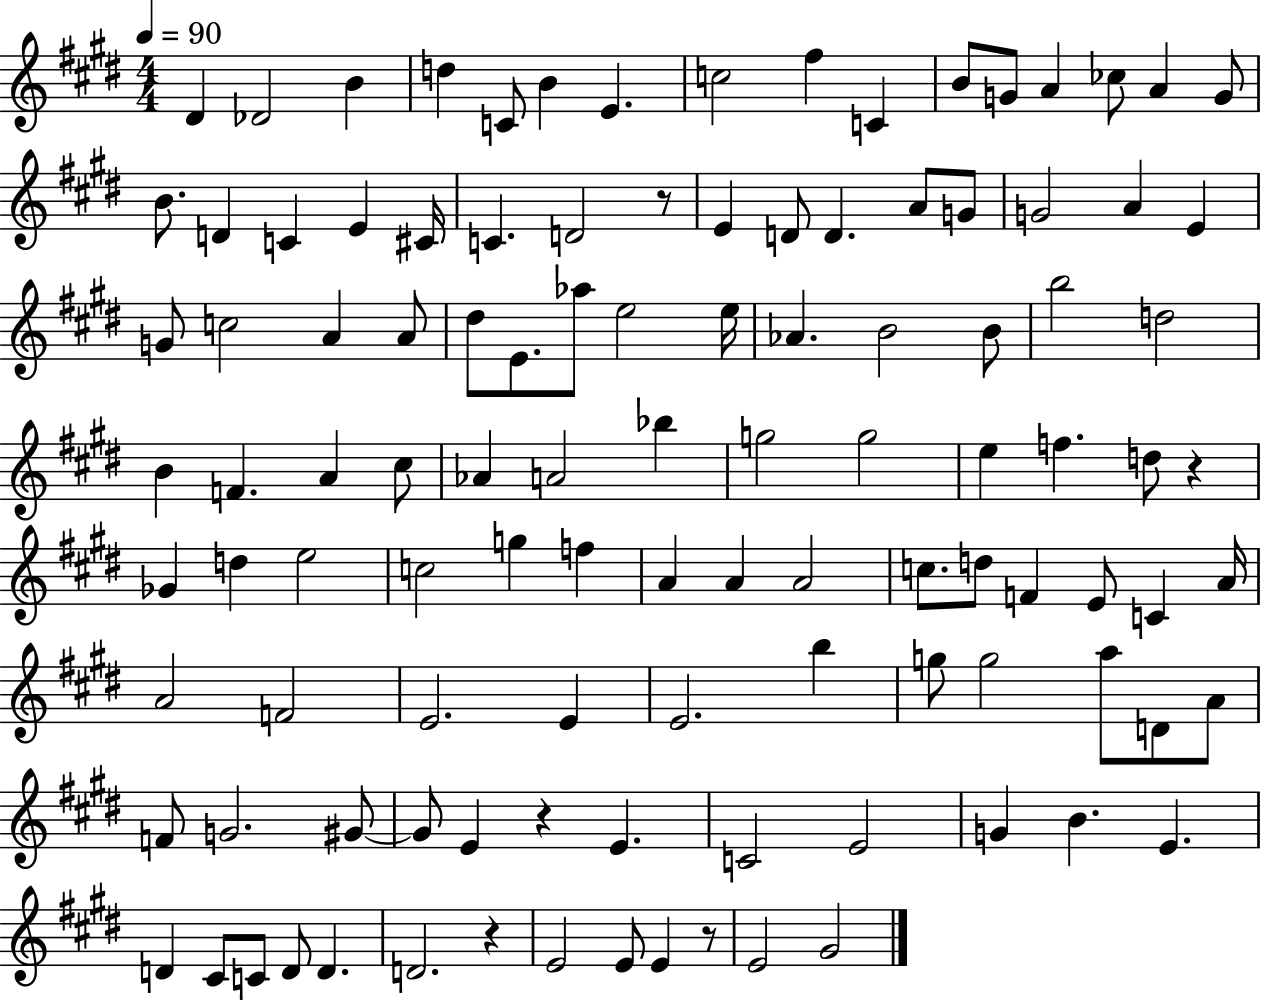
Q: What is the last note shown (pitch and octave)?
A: G#4